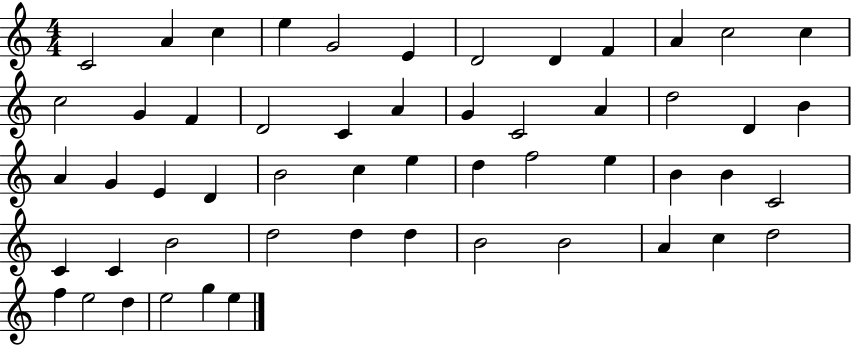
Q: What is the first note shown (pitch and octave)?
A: C4